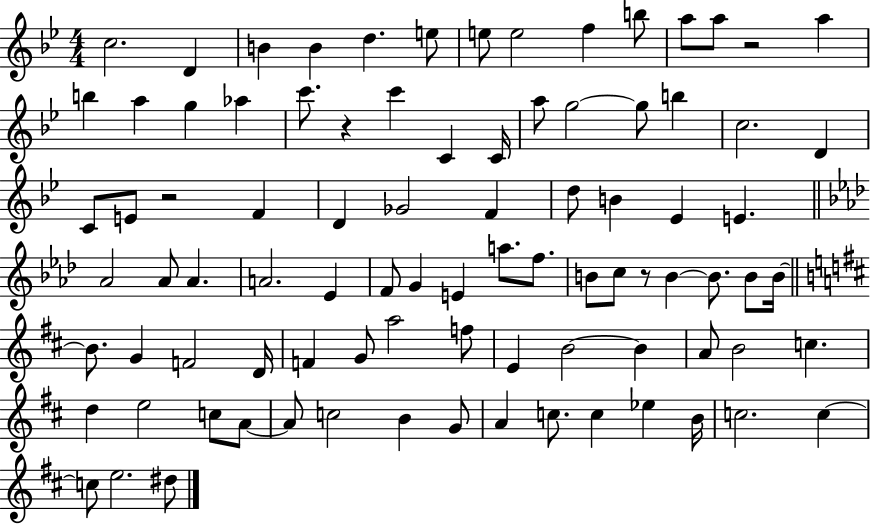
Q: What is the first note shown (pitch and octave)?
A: C5